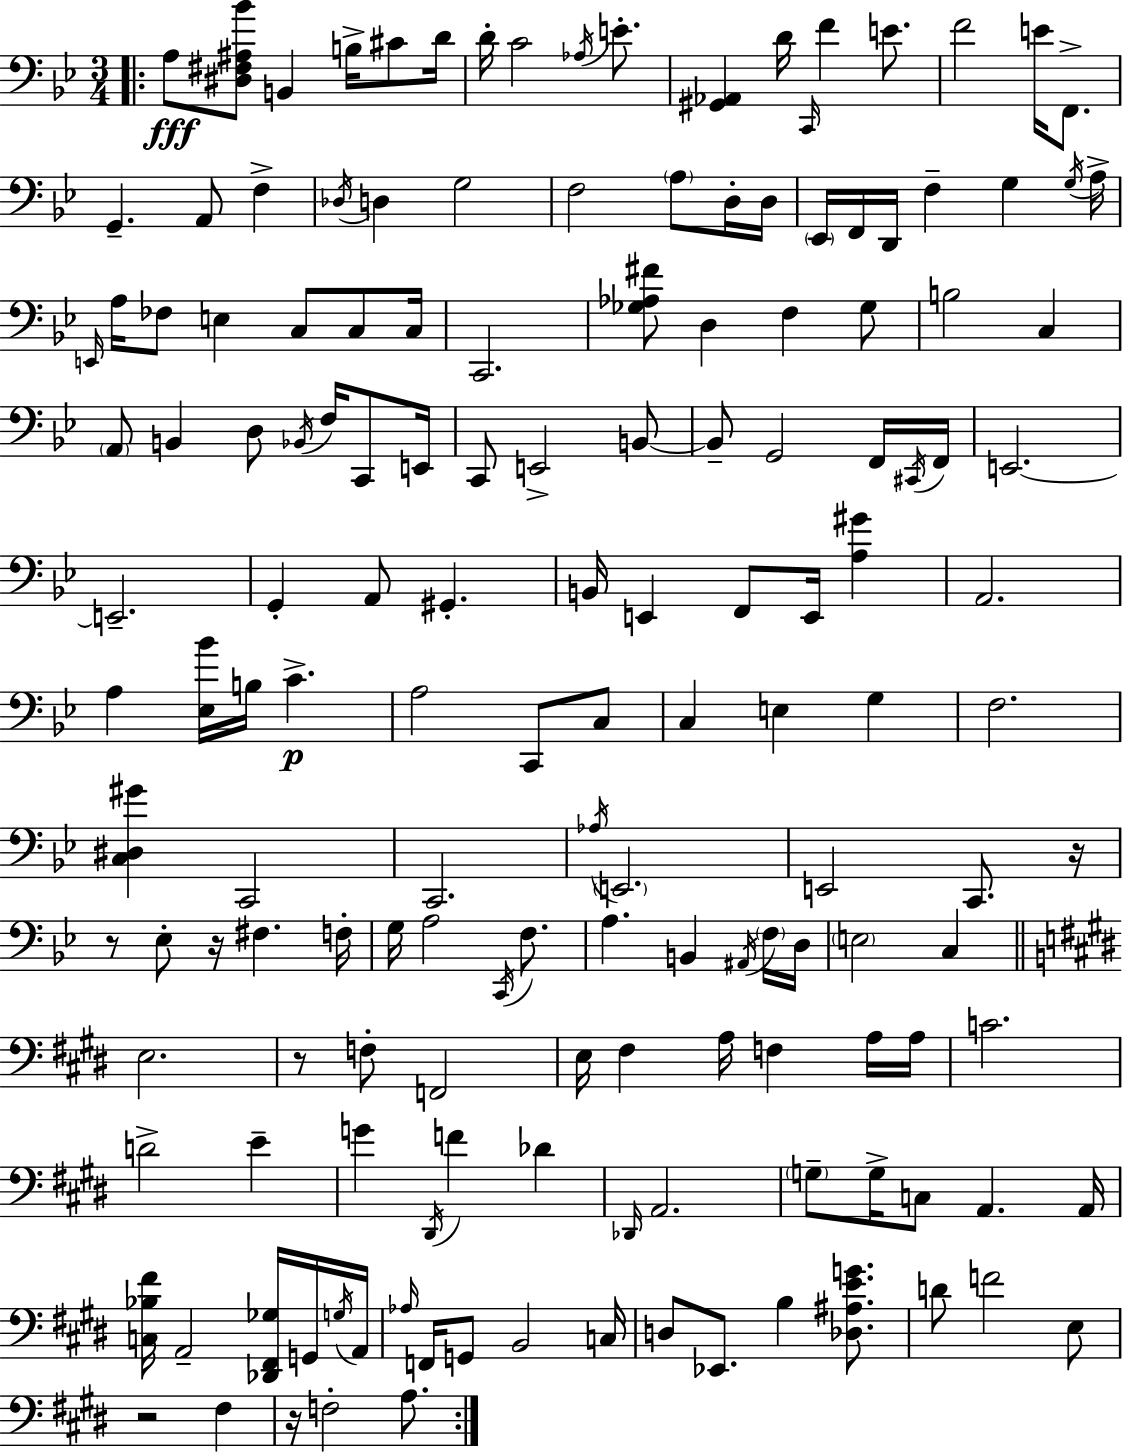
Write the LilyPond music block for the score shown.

{
  \clef bass
  \numericTimeSignature
  \time 3/4
  \key g \minor
  \repeat volta 2 { \bar ".|:" a8\fff <dis fis ais bes'>8 b,4 b16-> cis'8 d'16 | d'16-. c'2 \acciaccatura { aes16 } e'8.-. | <gis, aes,>4 d'16 \grace { c,16 } f'4 e'8. | f'2 e'16 f,8.-> | \break g,4.-- a,8 f4-> | \acciaccatura { des16 } d4 g2 | f2 \parenthesize a8 d16-. d16 | \parenthesize ees,16 f,16 d,16 f4-- g4 \acciaccatura { g16 } a16-> | \break \grace { e,16 } a16 fes8 e4 c8 c8 c16 | c,2. | <ges aes fis'>8 d4 f4 ges8 | b2 c4 | \break \parenthesize a,8 b,4 d8 \acciaccatura { bes,16 } f16 c,8 e,16 | c,8 e,2-> b,8~ | b,8-- g,2 f,16 \acciaccatura { cis,16 } f,16 | e,2.~ | \break e,2.-- | g,4-. a,8 gis,4.-. | b,16 e,4 f,8 e,16 <a gis'>4 | a,2. | \break a4 <ees bes'>16 b16 c'4.->\p | a2 c,8 c8 | c4 e4 g4 | f2. | \break <c dis gis'>4 c,2 | c,2. | \acciaccatura { aes16 } \parenthesize e,2. | e,2 c,8. r16 | \break r8 ees8-. r16 fis4. f16-. | g16 a2 \acciaccatura { c,16 } f8. | a4. b,4 \acciaccatura { ais,16 } \parenthesize f16 d16 | \parenthesize e2 c4 | \break \bar "||" \break \key e \major e2. | r8 f8-. f,2 | e16 fis4 a16 f4 a16 a16 | c'2. | \break d'2-> e'4-- | g'4 \acciaccatura { dis,16 } f'4 des'4 | \grace { des,16 } a,2. | \parenthesize g8-- g16-> c8 a,4. a,16 | \break <c bes fis'>16 a,2-- <des, fis, ges>16 g,16 \acciaccatura { g16 } a,16 | \grace { aes16 } f,16 g,8 b,2 c16 | d8 ees,8. b4 <des ais e' g'>8. | d'8 f'2 e8 | \break r2 fis4 | r16 f2-. a8. | }
}